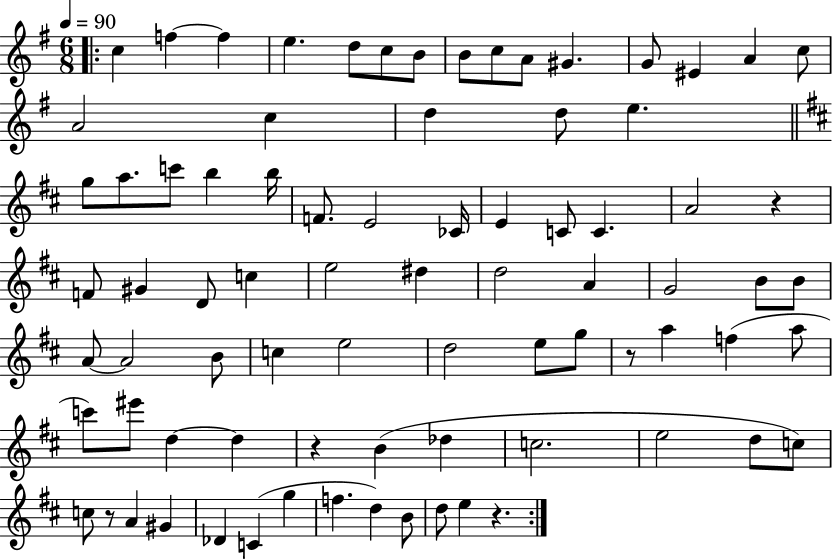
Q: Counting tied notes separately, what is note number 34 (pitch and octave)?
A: G#4